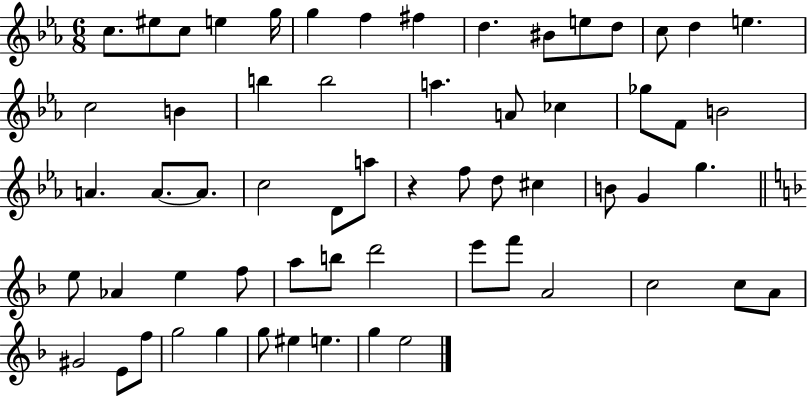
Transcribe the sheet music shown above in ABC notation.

X:1
T:
M:6/8
L:1/8
K:Eb
c3/2 ^e c =e2 g/2 | g2 f2 ^f2 | d3 ^B =e d | c d2 =e3 |
c4 =B2 | =b2 =b4 | =a3 =A _c2 | _g F =B4 |
=A3 =A3/2- =A3/2 | c4 D =a | z2 f d ^c2 | =B G2 g3 ||
K:Dm
e _A2 e2 f | a =b d'4 | e' f' A4 | c4 c A |
^G4 E f | g4 g2 | g ^e2 =e3 | g2 e4 |]